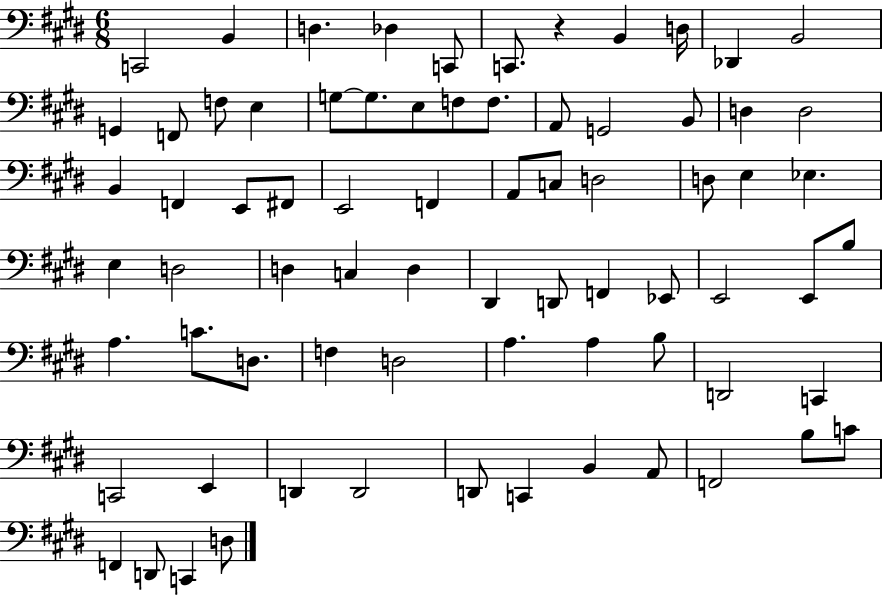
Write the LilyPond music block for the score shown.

{
  \clef bass
  \numericTimeSignature
  \time 6/8
  \key e \major
  c,2 b,4 | d4. des4 c,8 | c,8. r4 b,4 d16 | des,4 b,2 | \break g,4 f,8 f8 e4 | g8~ g8. e8 f8 f8. | a,8 g,2 b,8 | d4 d2 | \break b,4 f,4 e,8 fis,8 | e,2 f,4 | a,8 c8 d2 | d8 e4 ees4. | \break e4 d2 | d4 c4 d4 | dis,4 d,8 f,4 ees,8 | e,2 e,8 b8 | \break a4. c'8. d8. | f4 d2 | a4. a4 b8 | d,2 c,4 | \break c,2 e,4 | d,4 d,2 | d,8 c,4 b,4 a,8 | f,2 b8 c'8 | \break f,4 d,8 c,4 d8 | \bar "|."
}